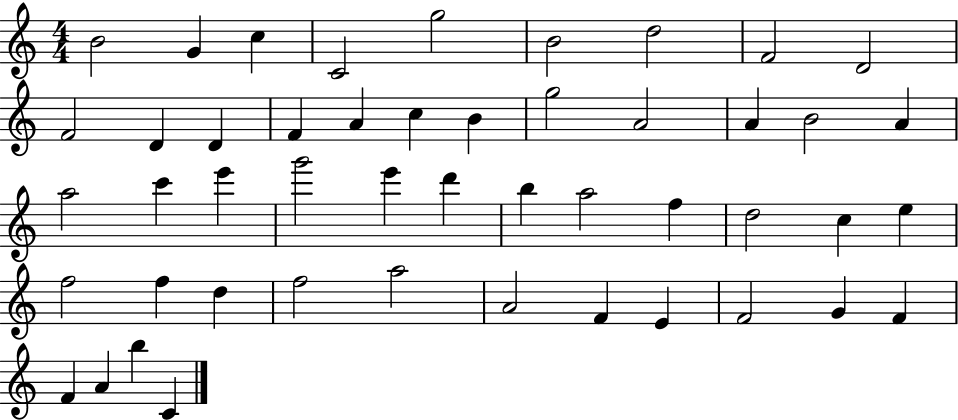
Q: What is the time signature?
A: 4/4